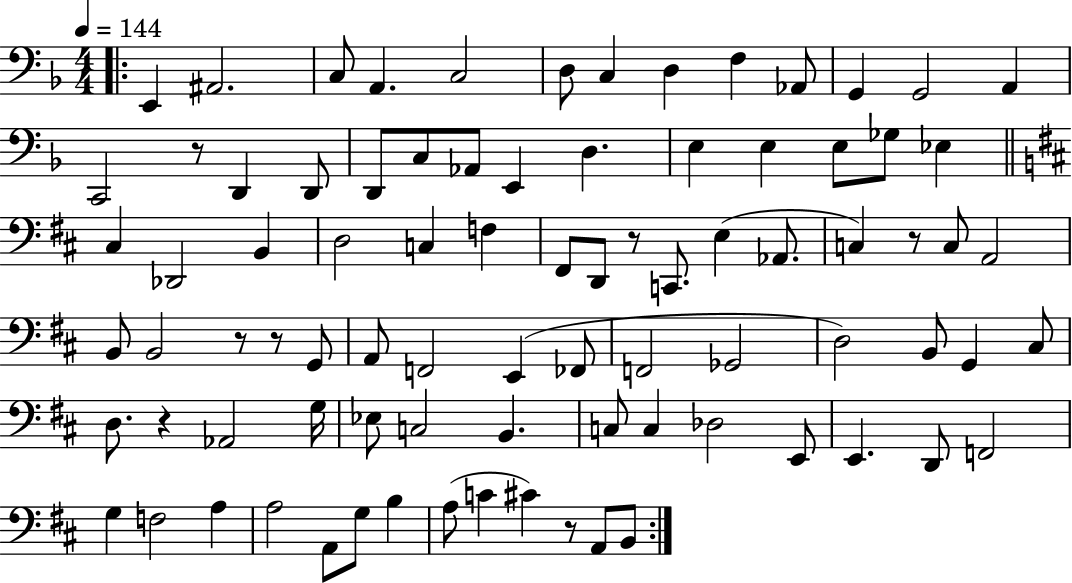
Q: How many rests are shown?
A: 7